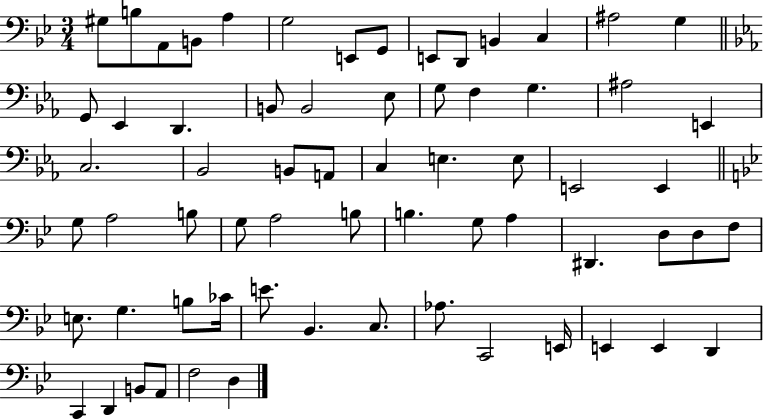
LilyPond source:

{
  \clef bass
  \numericTimeSignature
  \time 3/4
  \key bes \major
  gis8 b8 a,8 b,8 a4 | g2 e,8 g,8 | e,8 d,8 b,4 c4 | ais2 g4 | \break \bar "||" \break \key c \minor g,8 ees,4 d,4. | b,8 b,2 ees8 | g8 f4 g4. | ais2 e,4 | \break c2. | bes,2 b,8 a,8 | c4 e4. e8 | e,2 e,4 | \break \bar "||" \break \key bes \major g8 a2 b8 | g8 a2 b8 | b4. g8 a4 | dis,4. d8 d8 f8 | \break e8. g4. b8 ces'16 | e'8. bes,4. c8. | aes8. c,2 e,16 | e,4 e,4 d,4 | \break c,4 d,4 b,8 a,8 | f2 d4 | \bar "|."
}